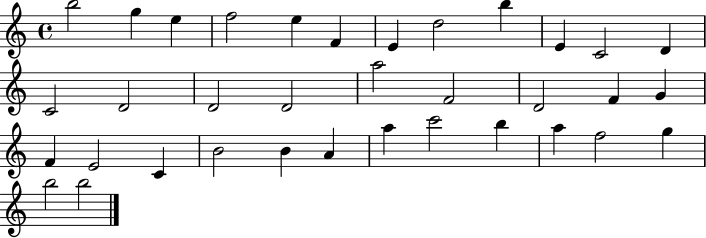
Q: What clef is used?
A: treble